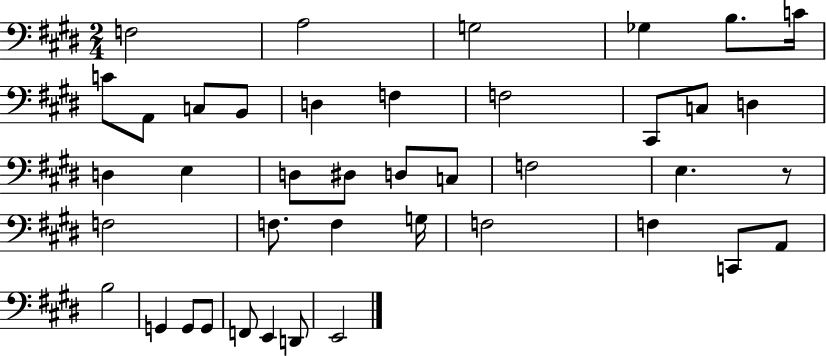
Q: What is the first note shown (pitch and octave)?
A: F3